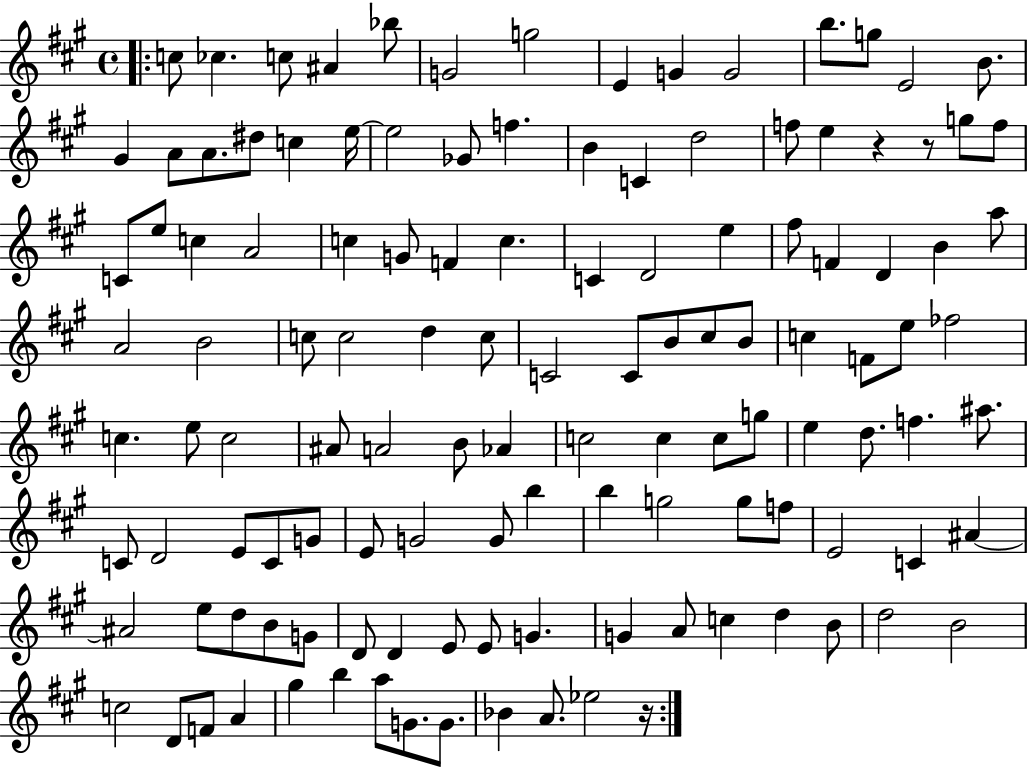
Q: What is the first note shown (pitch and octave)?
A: C5